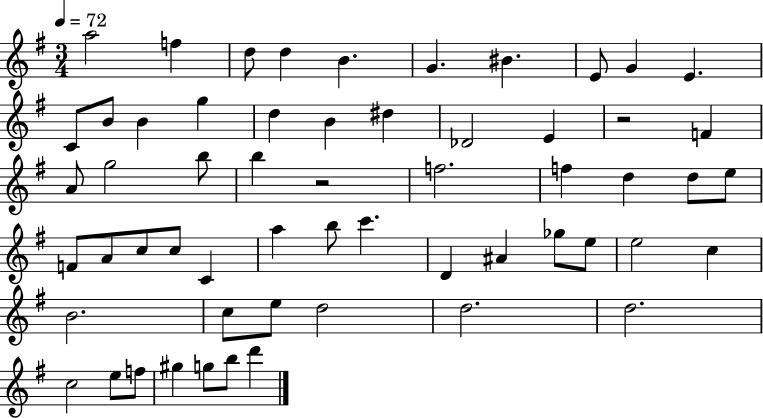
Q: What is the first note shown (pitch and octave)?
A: A5